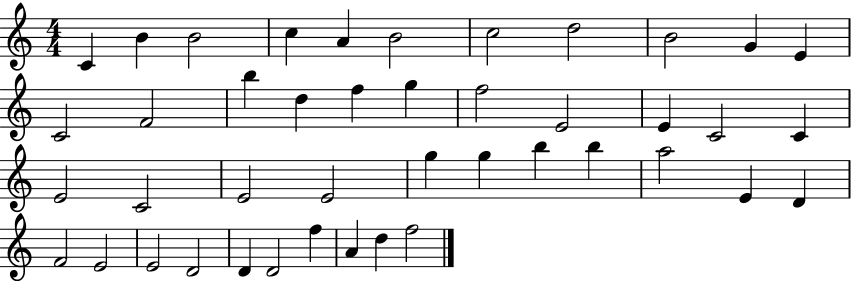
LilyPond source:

{
  \clef treble
  \numericTimeSignature
  \time 4/4
  \key c \major
  c'4 b'4 b'2 | c''4 a'4 b'2 | c''2 d''2 | b'2 g'4 e'4 | \break c'2 f'2 | b''4 d''4 f''4 g''4 | f''2 e'2 | e'4 c'2 c'4 | \break e'2 c'2 | e'2 e'2 | g''4 g''4 b''4 b''4 | a''2 e'4 d'4 | \break f'2 e'2 | e'2 d'2 | d'4 d'2 f''4 | a'4 d''4 f''2 | \break \bar "|."
}